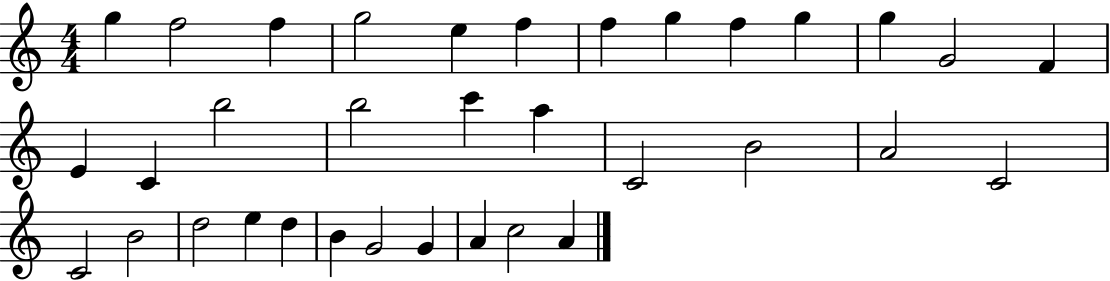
{
  \clef treble
  \numericTimeSignature
  \time 4/4
  \key c \major
  g''4 f''2 f''4 | g''2 e''4 f''4 | f''4 g''4 f''4 g''4 | g''4 g'2 f'4 | \break e'4 c'4 b''2 | b''2 c'''4 a''4 | c'2 b'2 | a'2 c'2 | \break c'2 b'2 | d''2 e''4 d''4 | b'4 g'2 g'4 | a'4 c''2 a'4 | \break \bar "|."
}